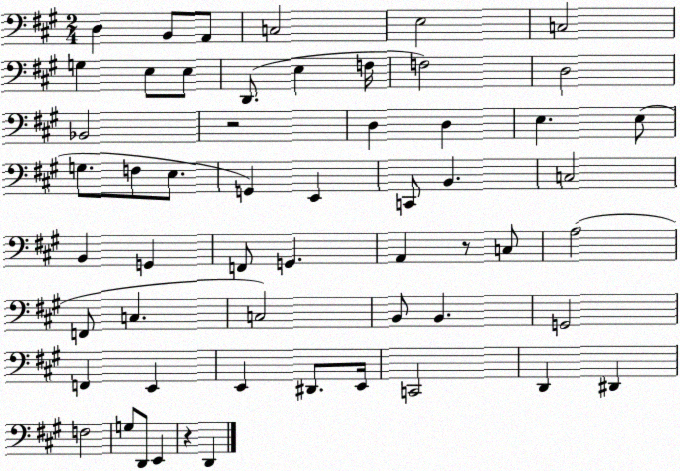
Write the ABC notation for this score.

X:1
T:
M:2/4
L:1/8
K:A clef=bass
D,2 B,, A,, | =C,4 | E,4 | =C,4 |
=G,2 E, E, | (D,,3/2 E,2 =F,/2 | =F,4) | D,4 |
_B,,4 | z4 | D,2 D,2 | E,3 (E, |
=G,3/2 =F, E,3/2 | =G,,2) E,,2 | =C,, B,,3 | =C,4 |
B,,2 =G,,2 | =F,, =G,,3 | A,,2 z =C, | (A,4 |
=F,, =C,3 | =C,4) | B,, B,,3 | =G,,4 |
=F,,2 E,,2 | E,,2 ^D,,3/2 E,,/2 | =C,,4 | D,,2 ^D,,2 |
=F,4 | =G, D,, E,,2 | z2 D,,2 |]